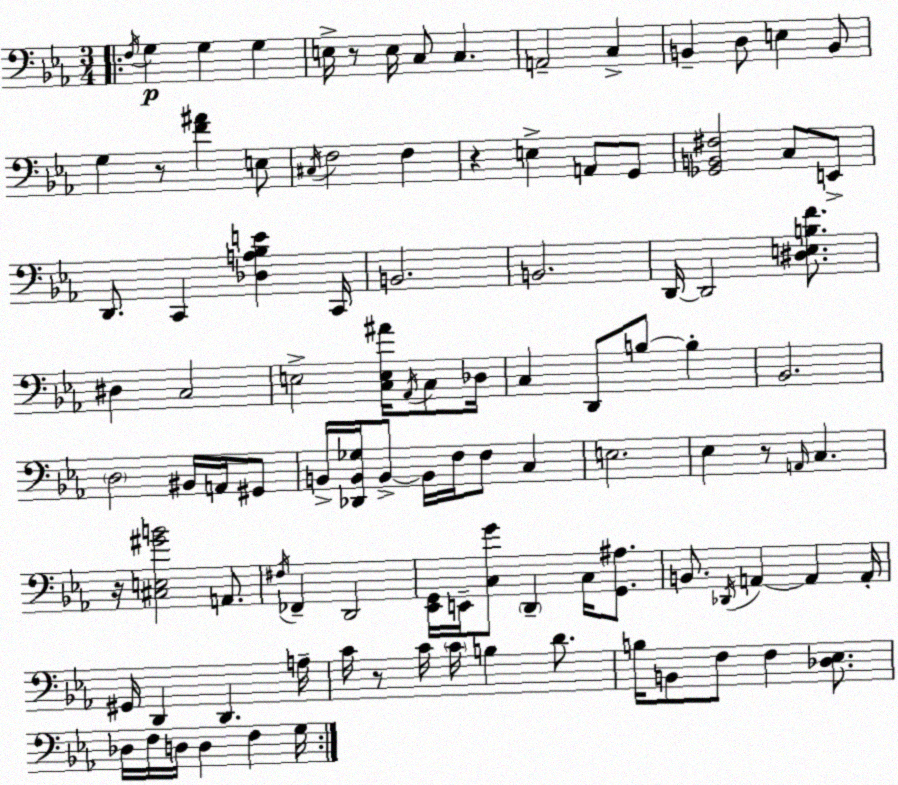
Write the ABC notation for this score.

X:1
T:
M:3/4
L:1/8
K:Cm clef=bass
|: {/F,/2} !p!G,2 G,2 G,2 | !accent!=E,/2 z =E,/2 C, C,3 | !tenuto!=A,,4 !accent!C,2 | !tenuto!=B,,2 D, =E,2 =B,, |
G,2 z [F^A]2 =E, | {/^C,/2} F,4 F,2 | z2 !accent!=E,2 =A,, G,, | [_G,,=B,,^F,]4 C, !accent!=E,, |
D,,3/2 C,,2 [_D,=A,B,=E]2 C,,/2 | =B,,6 | =B,,6 | D,,/2- D,,4 [^D,=E,=B,F]3/2 |
^D,2 C,4 | !accent!=E,4 [C,=E,^A]/2 {/_A,,/2} C, _D,/2 | C,2 D,, =B,- .=B,2 | B,,6 |
D,4 ^B,,/2 =A,,/2 ^G,, | !accent!=B,,/2 [_D,,=B,,_G,]/2 !accent!=B,,- =B,,/2 F,/2 F, C,2 | =E,6 | E,2 z {=A,,/2} C,3 |
z/2 [^C,=E,^G=B]4 =A,,3/2 | {/^F,/2} !tenuto!_F,,2 D,,4 | [E,,G,,]/2 !tenuto!=E,,/2 [C,G] !tenuto!D,,2 C,/2 [G,,^A,]3/2 | =B,,3/2 {/_D,,/2} =A,,2- =A,,2 .=A,,/2 |
^G,,/2 D,,2 D,,3 !tenuto!=A,/2 | C/2 z C/2 C/2 =B,2 D3/2 | =B,/2 =B,, F, F,2 [_D,E,]3/2 | _D,/2 F,/2 =D,/2 =D,2 F,2 G,/2 :|